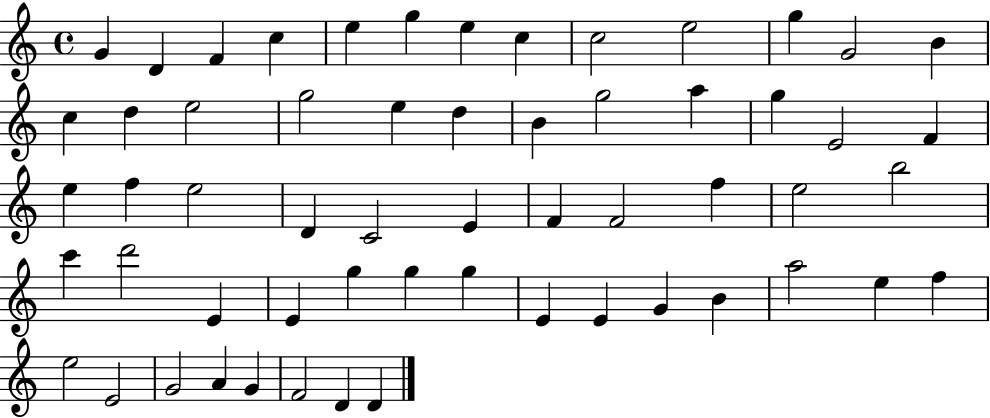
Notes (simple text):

G4/q D4/q F4/q C5/q E5/q G5/q E5/q C5/q C5/h E5/h G5/q G4/h B4/q C5/q D5/q E5/h G5/h E5/q D5/q B4/q G5/h A5/q G5/q E4/h F4/q E5/q F5/q E5/h D4/q C4/h E4/q F4/q F4/h F5/q E5/h B5/h C6/q D6/h E4/q E4/q G5/q G5/q G5/q E4/q E4/q G4/q B4/q A5/h E5/q F5/q E5/h E4/h G4/h A4/q G4/q F4/h D4/q D4/q